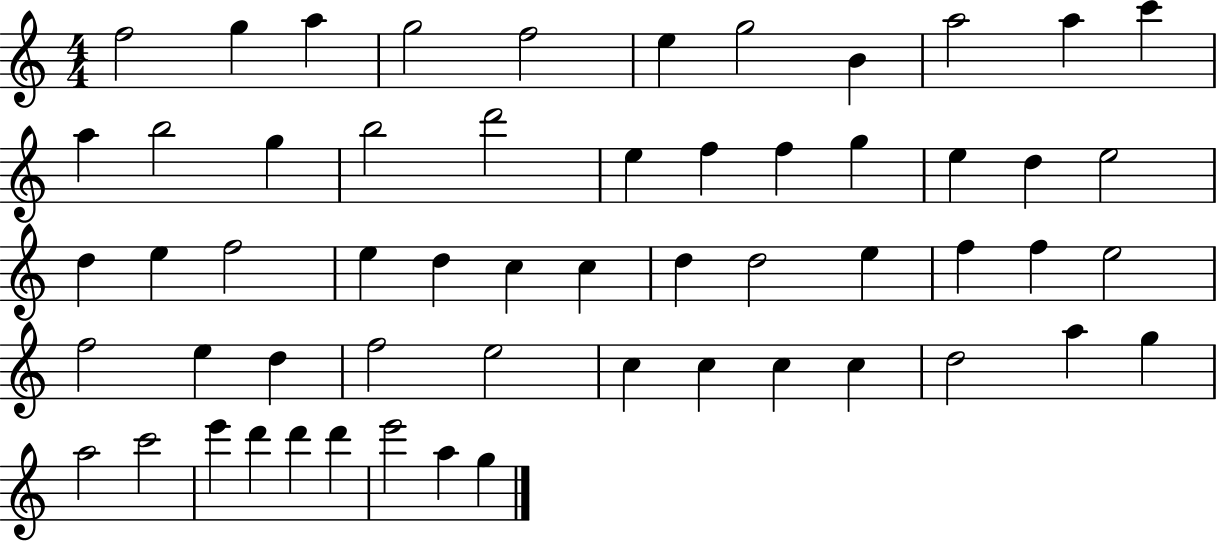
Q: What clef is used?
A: treble